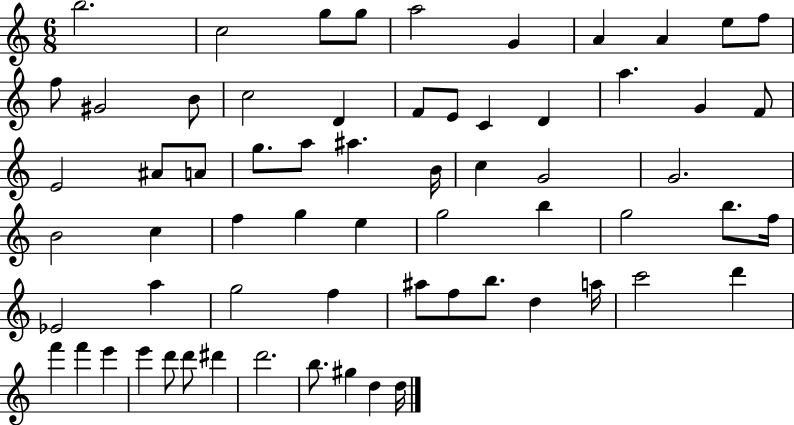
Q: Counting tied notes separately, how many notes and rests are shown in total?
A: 65